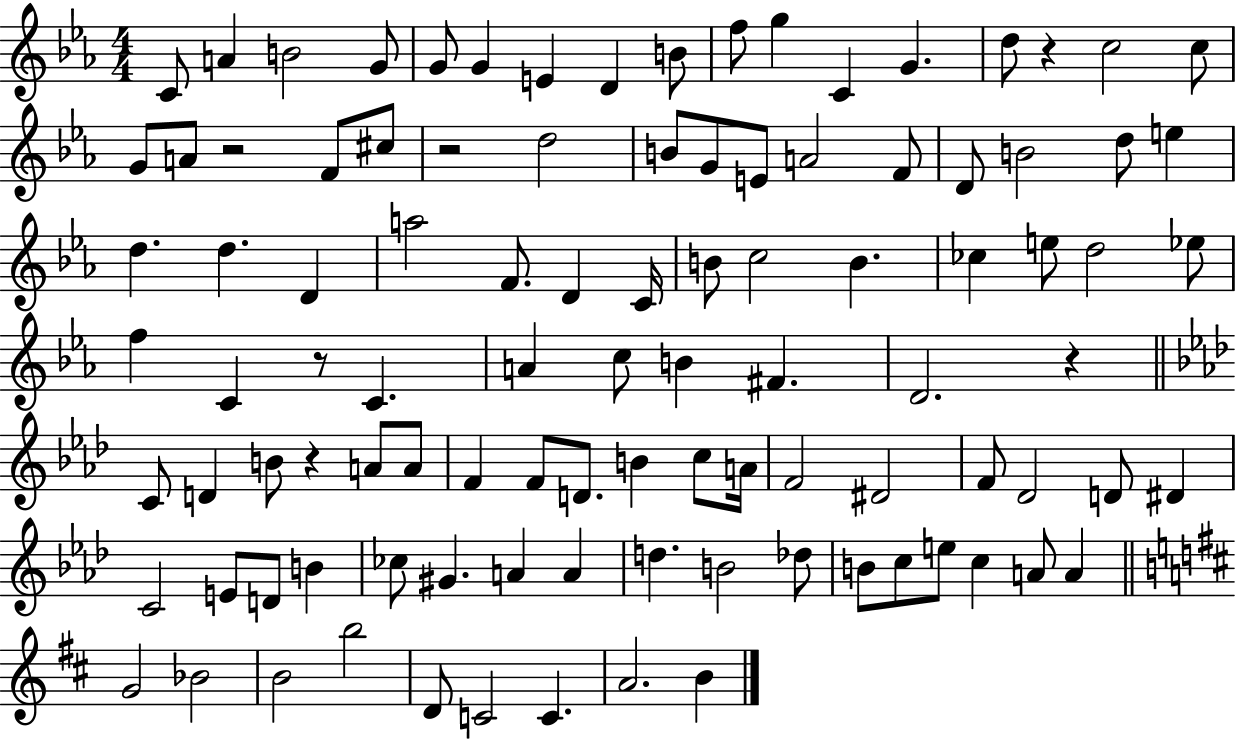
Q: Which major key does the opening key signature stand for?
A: Eb major